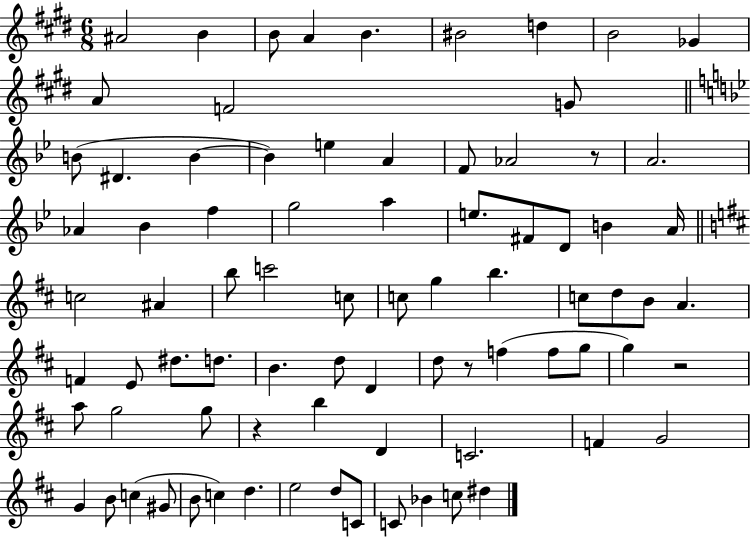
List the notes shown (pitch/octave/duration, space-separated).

A#4/h B4/q B4/e A4/q B4/q. B#4/h D5/q B4/h Gb4/q A4/e F4/h G4/e B4/e D#4/q. B4/q B4/q E5/q A4/q F4/e Ab4/h R/e A4/h. Ab4/q Bb4/q F5/q G5/h A5/q E5/e. F#4/e D4/e B4/q A4/s C5/h A#4/q B5/e C6/h C5/e C5/e G5/q B5/q. C5/e D5/e B4/e A4/q. F4/q E4/e D#5/e. D5/e. B4/q. D5/e D4/q D5/e R/e F5/q F5/e G5/e G5/q R/h A5/e G5/h G5/e R/q B5/q D4/q C4/h. F4/q G4/h G4/q B4/e C5/q G#4/e B4/e C5/q D5/q. E5/h D5/e C4/e C4/e Bb4/q C5/e D#5/q